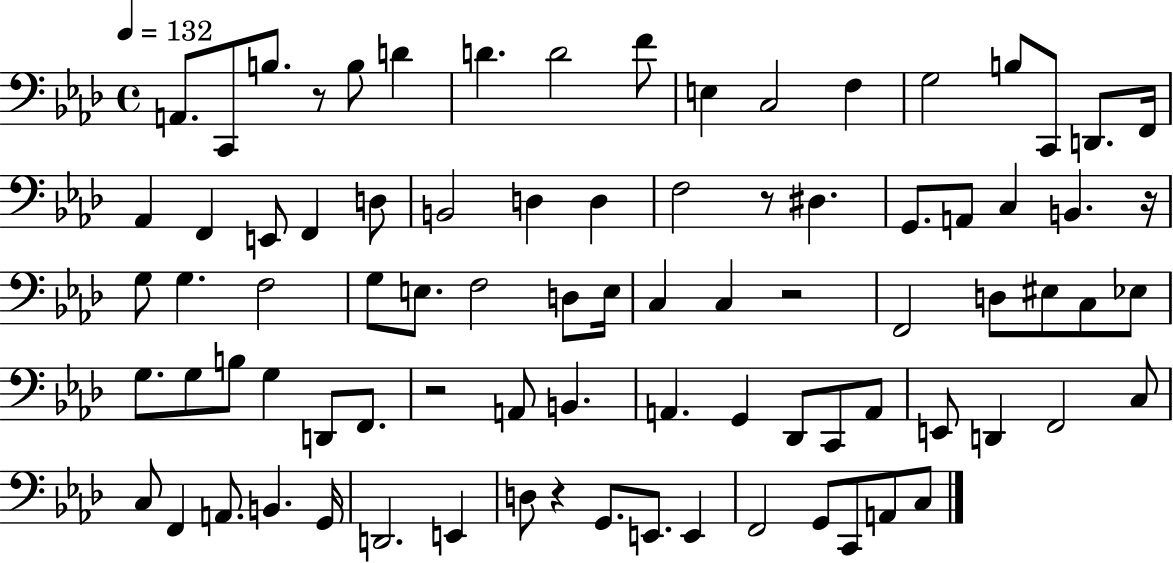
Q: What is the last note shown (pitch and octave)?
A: C3